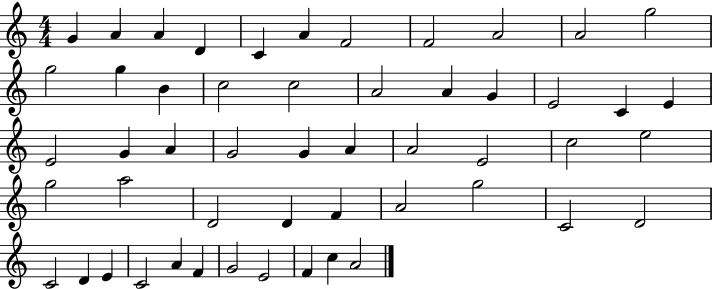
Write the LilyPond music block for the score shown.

{
  \clef treble
  \numericTimeSignature
  \time 4/4
  \key c \major
  g'4 a'4 a'4 d'4 | c'4 a'4 f'2 | f'2 a'2 | a'2 g''2 | \break g''2 g''4 b'4 | c''2 c''2 | a'2 a'4 g'4 | e'2 c'4 e'4 | \break e'2 g'4 a'4 | g'2 g'4 a'4 | a'2 e'2 | c''2 e''2 | \break g''2 a''2 | d'2 d'4 f'4 | a'2 g''2 | c'2 d'2 | \break c'2 d'4 e'4 | c'2 a'4 f'4 | g'2 e'2 | f'4 c''4 a'2 | \break \bar "|."
}